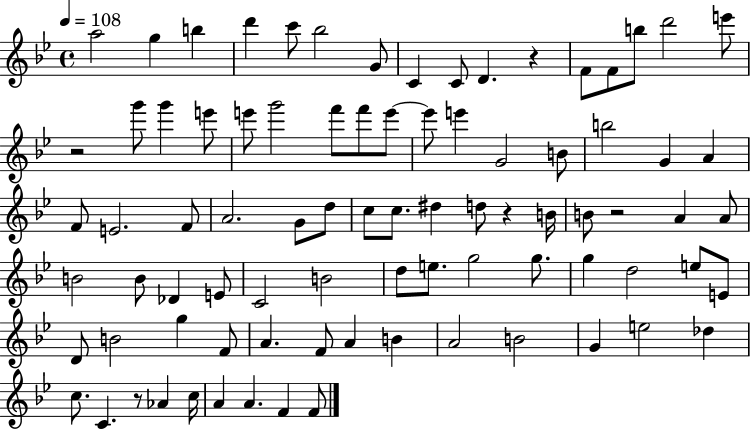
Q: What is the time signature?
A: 4/4